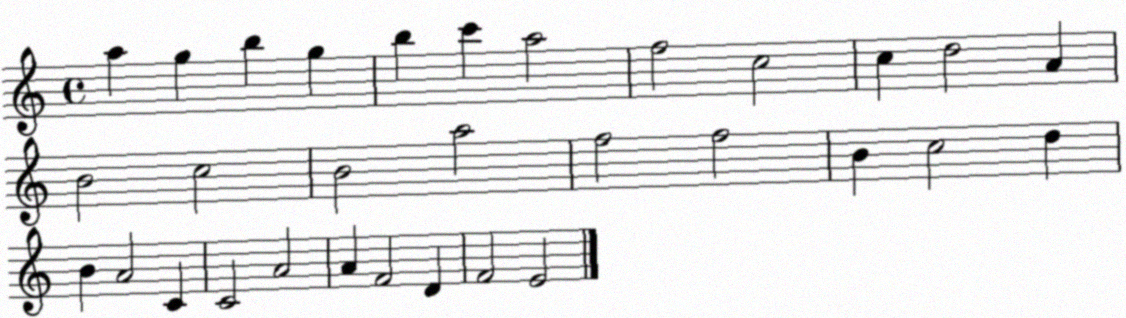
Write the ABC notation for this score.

X:1
T:
M:C
L:1/8
K:C
a2 g2 b2 g2 | b2 c'2 a4 | f4 c4 | c2 d4 A2 |
B4 c4 | B4 a4 | f4 f4 | B2 c4 d2 |
B2 A4 C2 | C4 A4 | A2 F4 D2 | F4 E4 |]